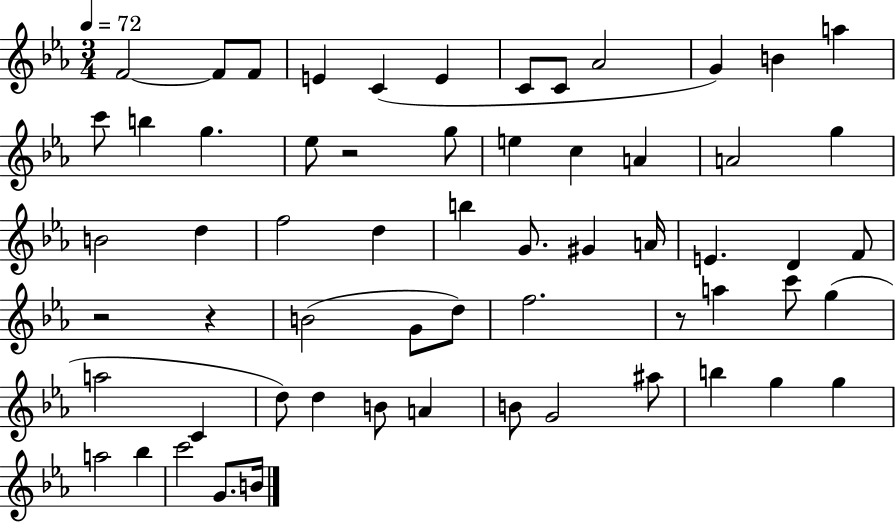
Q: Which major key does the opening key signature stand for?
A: Eb major